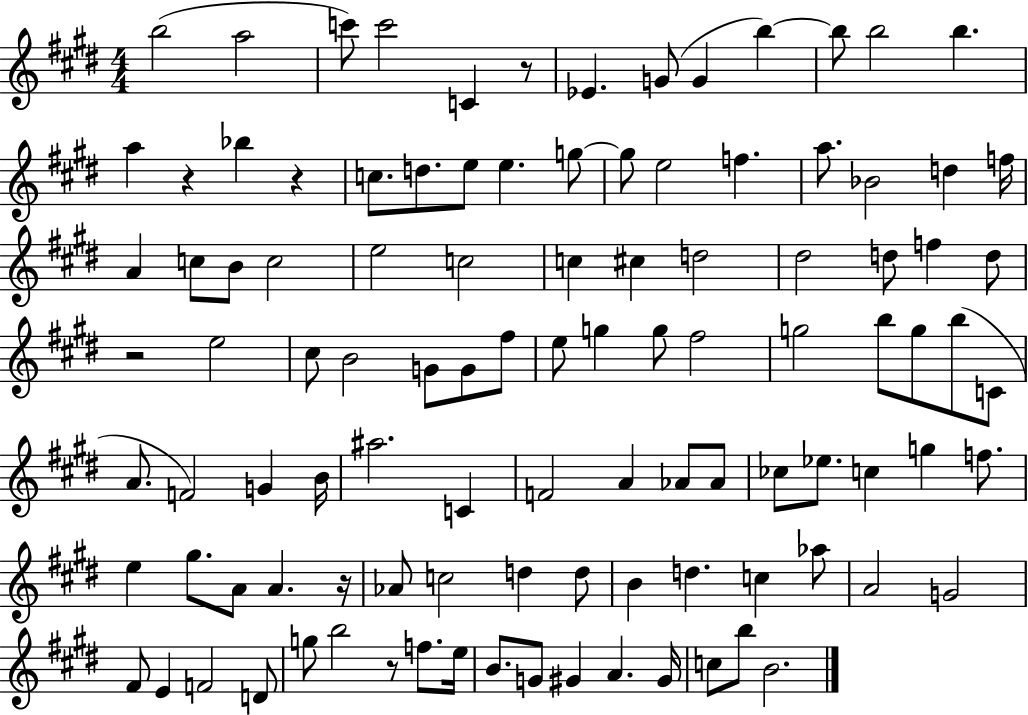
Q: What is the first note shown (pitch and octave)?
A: B5